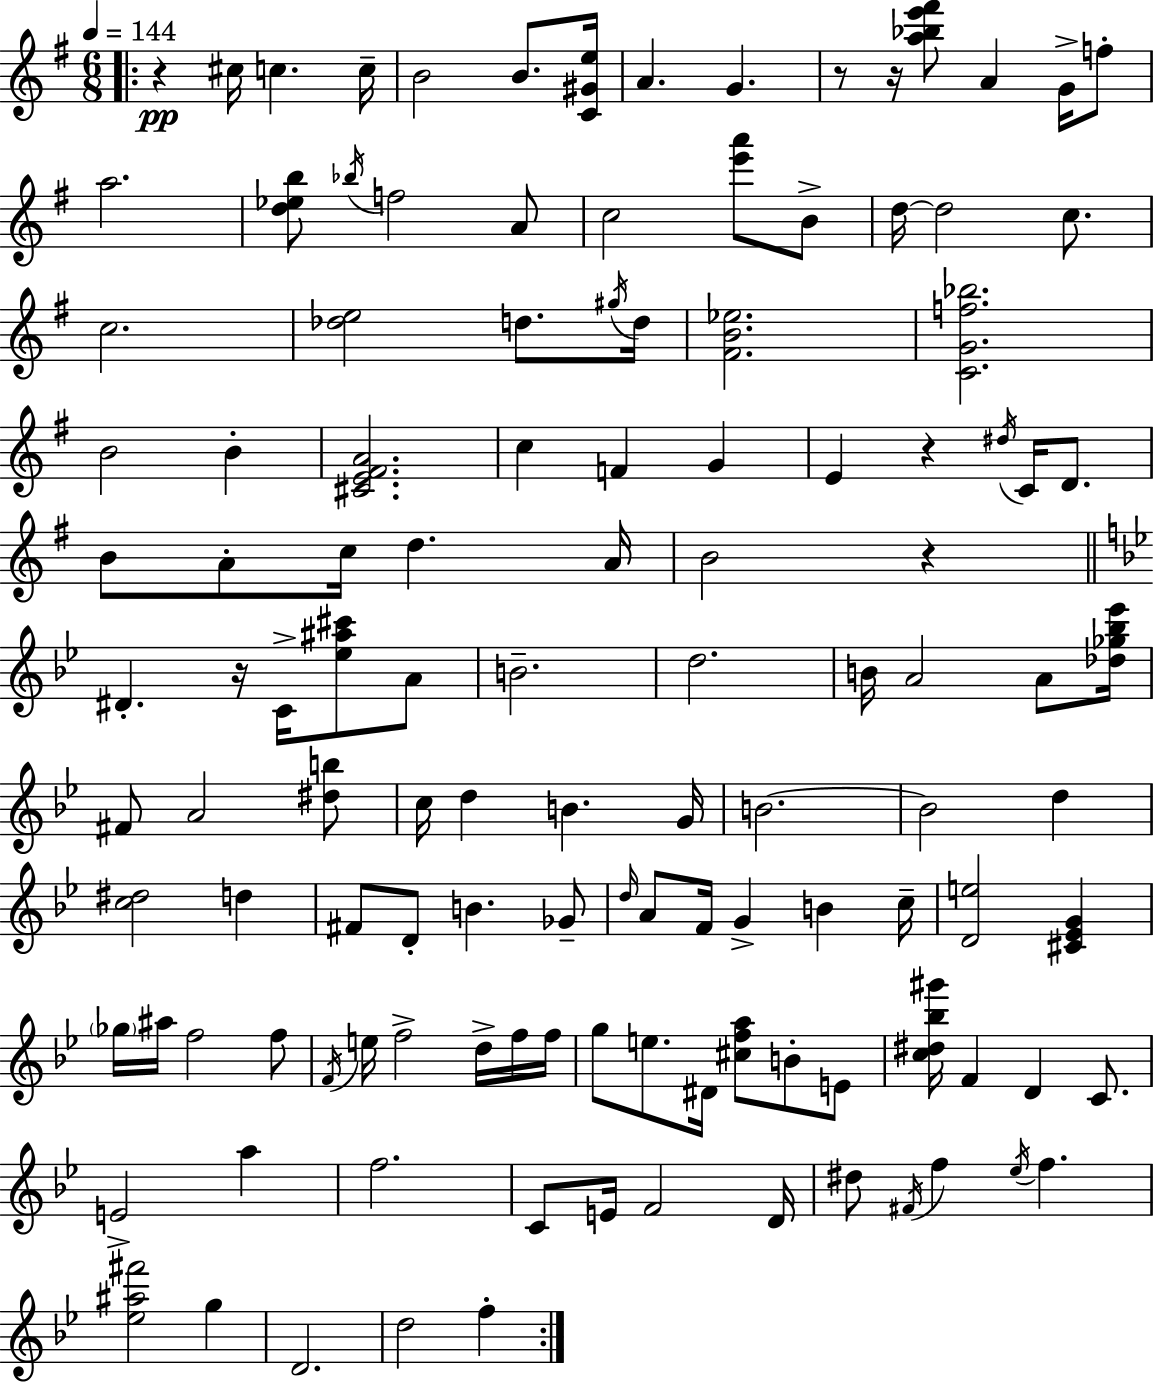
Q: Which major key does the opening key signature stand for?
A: G major